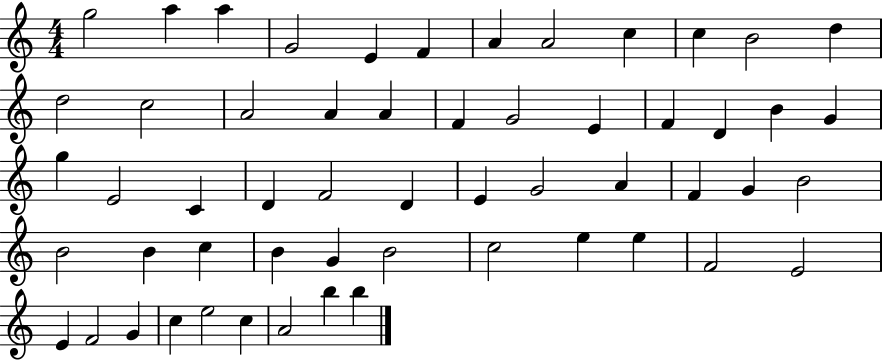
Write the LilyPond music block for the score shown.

{
  \clef treble
  \numericTimeSignature
  \time 4/4
  \key c \major
  g''2 a''4 a''4 | g'2 e'4 f'4 | a'4 a'2 c''4 | c''4 b'2 d''4 | \break d''2 c''2 | a'2 a'4 a'4 | f'4 g'2 e'4 | f'4 d'4 b'4 g'4 | \break g''4 e'2 c'4 | d'4 f'2 d'4 | e'4 g'2 a'4 | f'4 g'4 b'2 | \break b'2 b'4 c''4 | b'4 g'4 b'2 | c''2 e''4 e''4 | f'2 e'2 | \break e'4 f'2 g'4 | c''4 e''2 c''4 | a'2 b''4 b''4 | \bar "|."
}